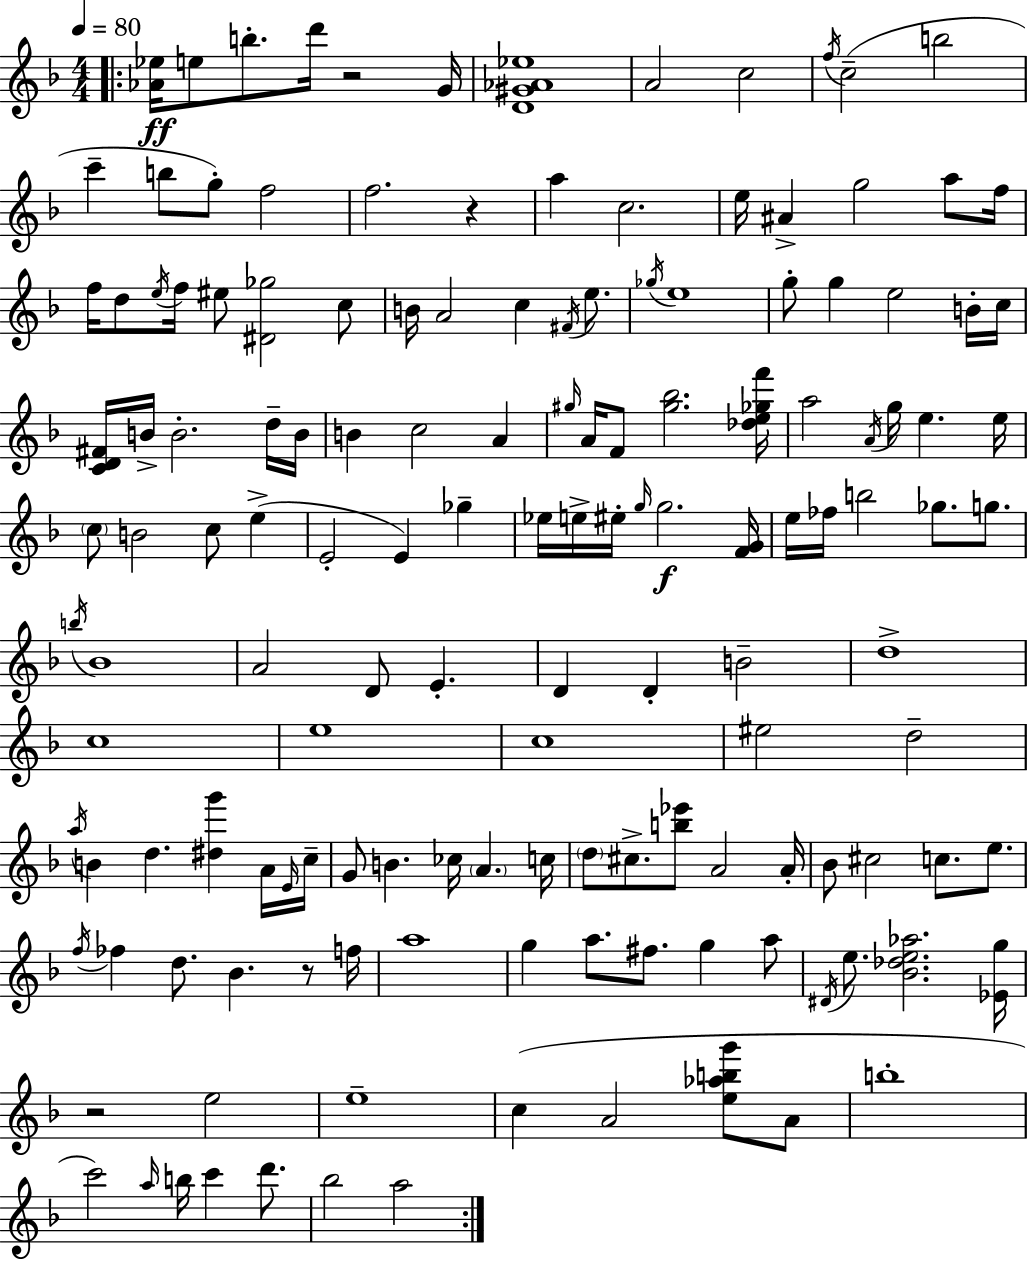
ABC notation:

X:1
T:
M:4/4
L:1/8
Q:1/4=80
K:Dm
|: !ff![_A_e]/2 =e .=b3/2 d'/2 z4 G/2 | [D^G_A_e]8 | A4 c4 | {/f/2} (!tenuto!c4 =b4 |
!tenuto!c'2 =b .g) f4 | f6 z2 | a2 c6 | e/2 !accent!^A2 g4 =a f/2 |
f/2 d {/e/2} f/2 ^e [^D_g]4 c | =B/2 A4 c2 {/^F/2} e3/2 | {/_g/2} e8 | .g g2 e4 .=B/2 c/2 |
[CD^F]/2 !accent!=B/2 .=B6 !tenuto!d/2 =B/2 | =B2 c4 A2 | {^g/2} A/2 F [^gb]6 [_de_gf']/2 | a4 {/A/2} g/2 e3 e/2 |
c =B4 c (!accent!e2 | .E4 E2) !tenuto!_g2 | _e/2 !accent!=e/2 .^e/2 {g/2} !f!g6 [FG]/2 | e/2 _f/2 =b4 _g3/2 =g3/2 |
{/=b/2} _B8 | A4 D .E3 | D2 .D2 !tenuto!=B4 | !accent!d8 |
c8 | e8 | c8 | ^e4 !tenuto!d4 |
{/a/2} =B2 d3 [^dg']2 A/2 {E/2} !tenuto!c/2 | G =B3 _c/2 A3 =c/2 | d !accent!^c3/2 [=b_e'] A4 .A/2 | B ^c4 =c3/2 e3/2 |
{/f/2} _f2 d3/2 B3 z =f/2 | a8 | g2 a3/2 ^f3/2 g2 a | {/^D/2} e3/2 [B_de_a]6 [_Eg]/2 |
z4 e4 | !tenuto!e8 | (c2 A4 [e_a=bg'] =A | .=b8 |
c'4) {a/2} =b/2 c'2 d'3/2 | b4 a4 :|